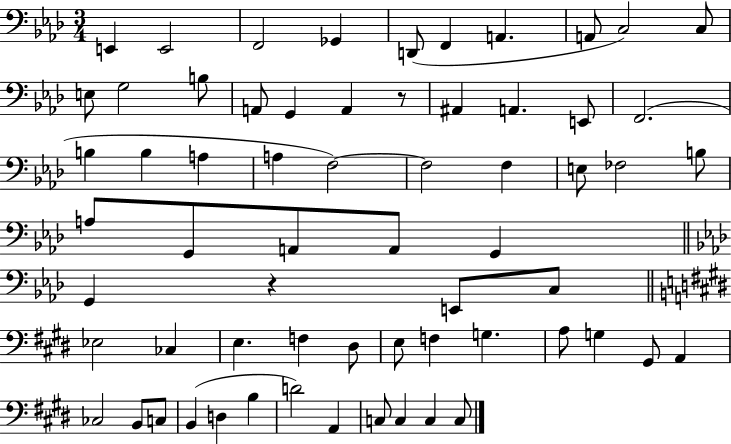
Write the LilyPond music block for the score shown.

{
  \clef bass
  \numericTimeSignature
  \time 3/4
  \key aes \major
  e,4 e,2 | f,2 ges,4 | d,8( f,4 a,4. | a,8 c2) c8 | \break e8 g2 b8 | a,8 g,4 a,4 r8 | ais,4 a,4. e,8 | f,2.( | \break b4 b4 a4 | a4 f2~) | f2 f4 | e8 fes2 b8 | \break a8 g,8 a,8 a,8 g,4 | \bar "||" \break \key aes \major g,4 r4 e,8 c8 | \bar "||" \break \key e \major ees2 ces4 | e4. f4 dis8 | e8 f4 g4. | a8 g4 gis,8 a,4 | \break ces2 b,8 c8 | b,4( d4 b4 | d'2) a,4 | c8 c4 c4 c8 | \break \bar "|."
}